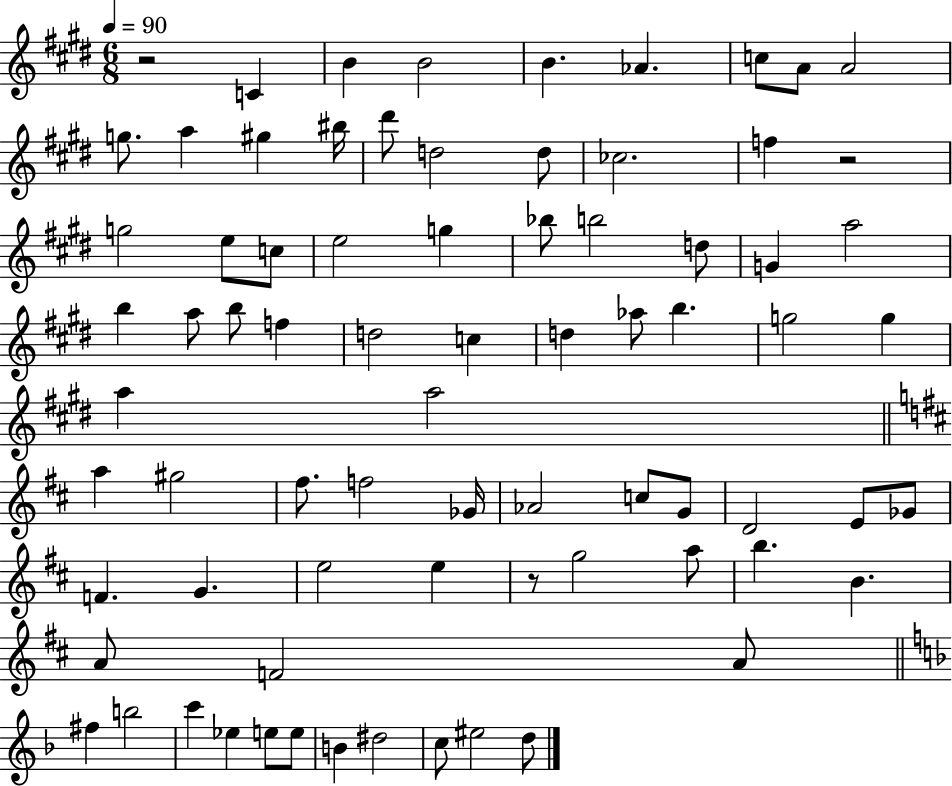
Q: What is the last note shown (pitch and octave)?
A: D5